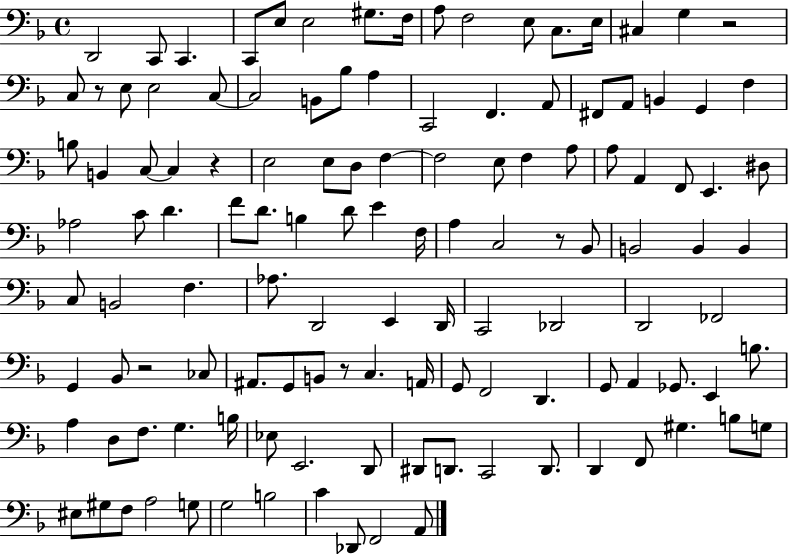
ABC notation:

X:1
T:
M:C
L:1/8
K:F clef=bass
D,,4 C,, C,,3 | C,, E, E,4 ^G,3/2 F,/2 | A, F,4 E, C,3/2 E,/2 | ^C,2 G,2 z4 |
C, z E, E,4 C,- | C,4 =B,, _B, A,2 | C,,4 F,,3 A,, | ^F,, A,, =B,,2 G,,2 =F,2 |
=B, =B,,2 C,- C,2 z2 | E,4 E, D, F,2- | F,4 E, F,2 A, | A, A,,2 F,, E,,3 ^D, |
_A,4 C D3 | F D3/2 =B,2 D E2 F,/2 | A,2 C,4 z B,, | =B,,4 =B,,2 =B,,2 |
C, =B,,4 F,3 | _A,3/2 D,,4 E,,2 D,,/2 | C,,4 _D,,4 | D,,4 _F,,4 |
G,,2 B,, z4 _C, | ^A,,3/2 G,, =B,, z C,3 =A,,/2 | G,, F,,4 D,,3 | G,, A,,2 _G,,3/2 E,,2 =B,3/2 |
A,2 D, F,3/2 G,3 =B,/2 | _E, =E,,6 D,, | ^D,, =D,,3/2 C,,4 =D,,3/2 | D,,2 F,, ^G,3 =B, =G, |
^E, ^G, F, A,4 =G, | G,4 =B,4 | C2 _D,, F,,4 A,, |]